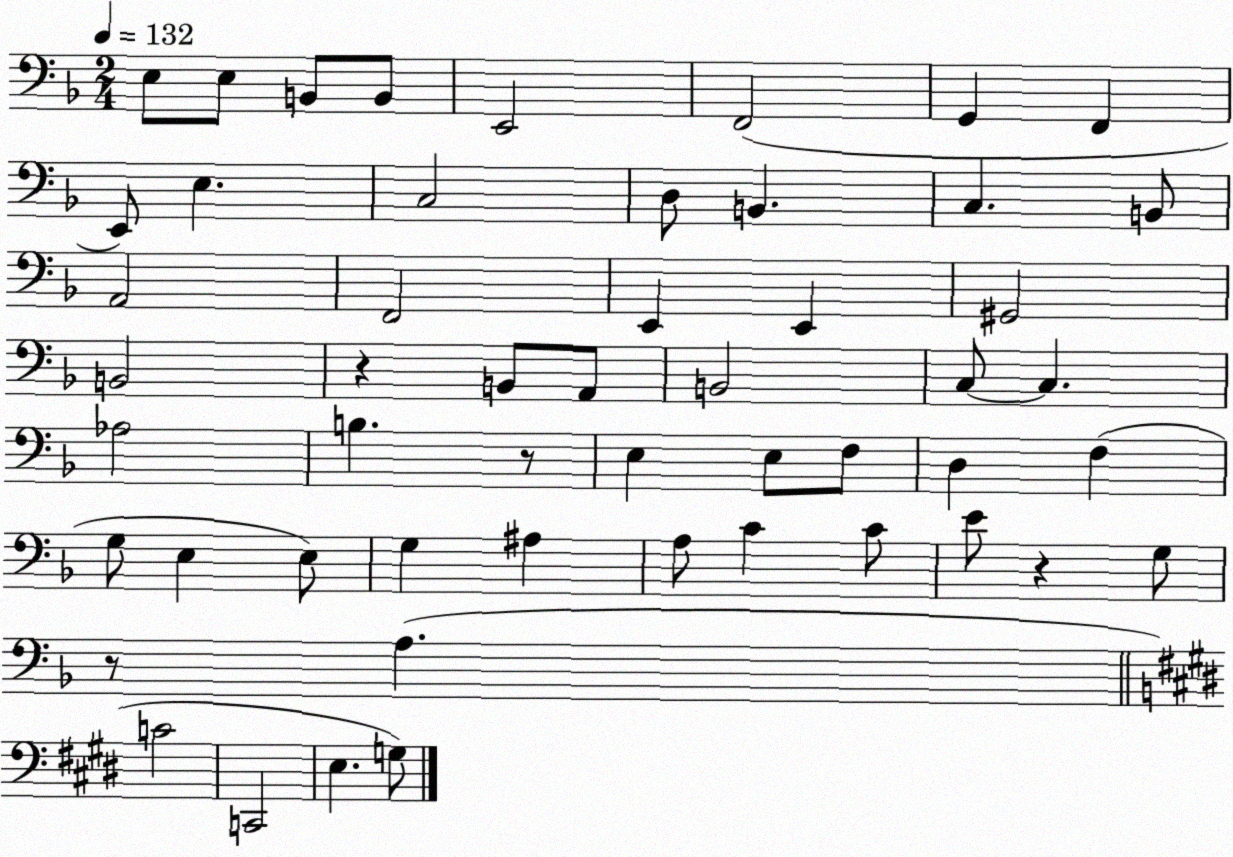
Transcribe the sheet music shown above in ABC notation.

X:1
T:
M:2/4
L:1/8
Q:1/4=132
K:F clef=bass
E, E, =B,, =B,, | E,,4 | (F,,4 | G,,2 F,,2 |
E,,) E,3 | C,4 | D, =B,,3 | C,3 =B,, |
A,,4 | F,,4 | E,,2 E,,2 | ^G,,4 |
=B,,4 | z2 =B,, A,, | =B,,4 | C,- C,3 |
_A,4 | =B,3 z | E,2 E, F, | D,2 (F,2 |
G, E,2 E,) | G,2 ^A,2 | A, C2 C | E z2 G, |
z (A,3 ||
K:E clef=bass
=C4 | =C,,4 | E,3 =G,) |]